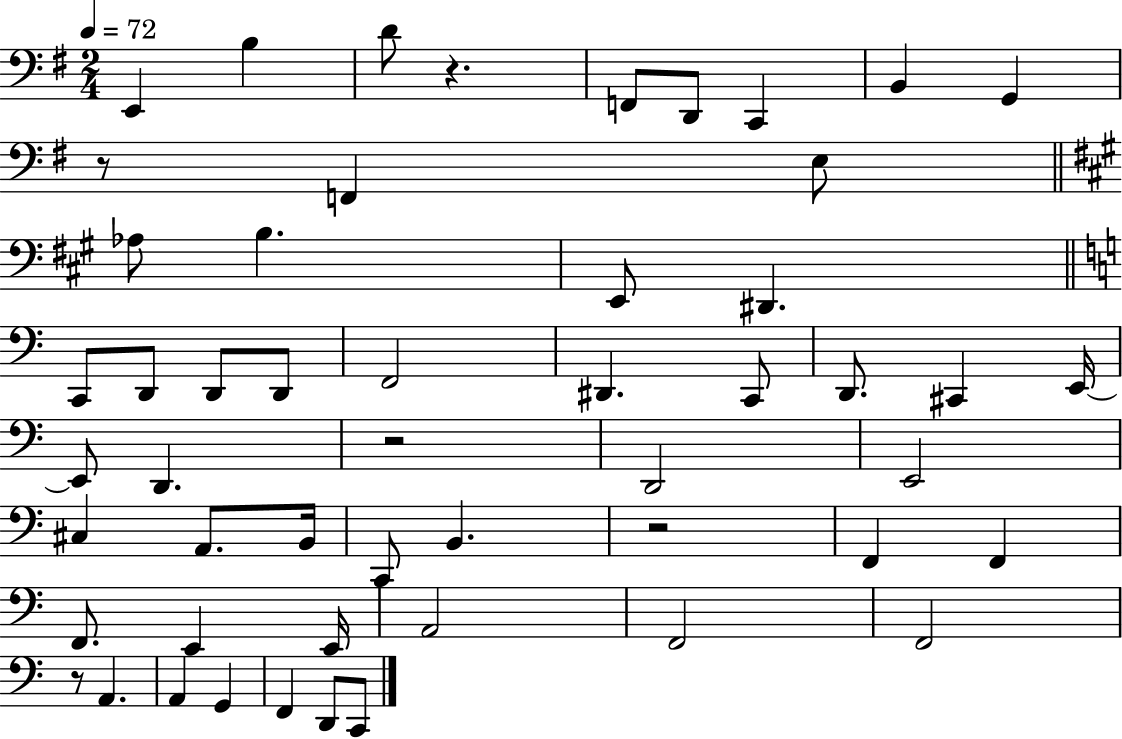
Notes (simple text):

E2/q B3/q D4/e R/q. F2/e D2/e C2/q B2/q G2/q R/e F2/q E3/e Ab3/e B3/q. E2/e D#2/q. C2/e D2/e D2/e D2/e F2/h D#2/q. C2/e D2/e. C#2/q E2/s E2/e D2/q. R/h D2/h E2/h C#3/q A2/e. B2/s C2/e B2/q. R/h F2/q F2/q F2/e. E2/q E2/s A2/h F2/h F2/h R/e A2/q. A2/q G2/q F2/q D2/e C2/e